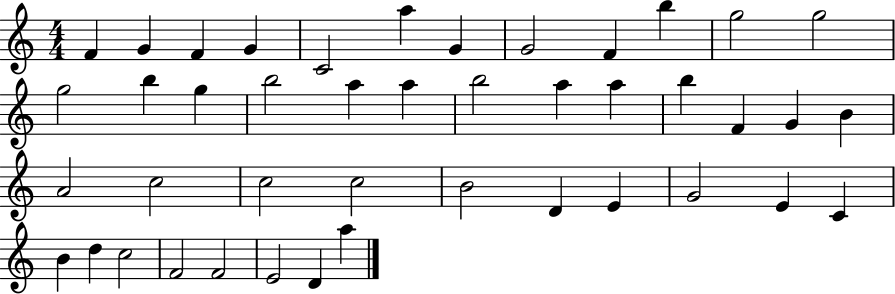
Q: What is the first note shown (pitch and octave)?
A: F4